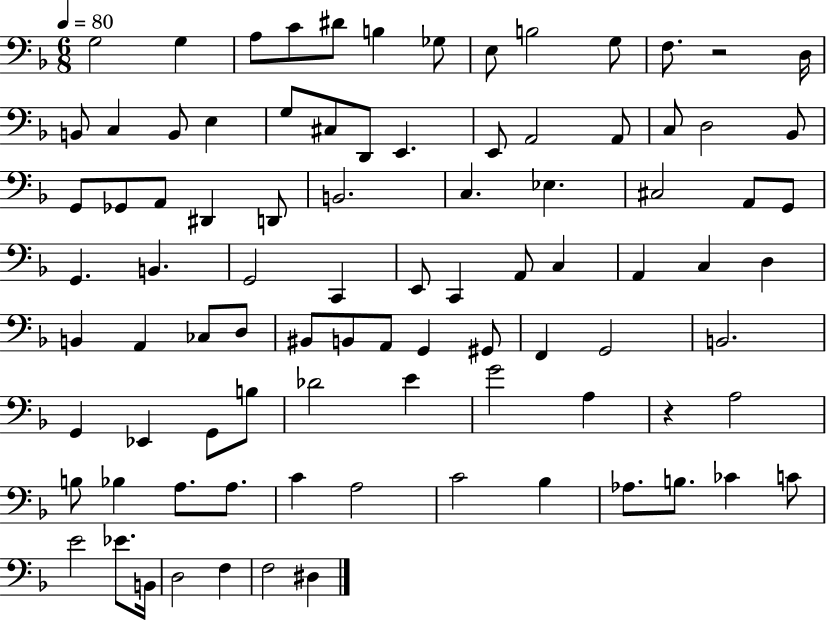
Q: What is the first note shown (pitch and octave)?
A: G3